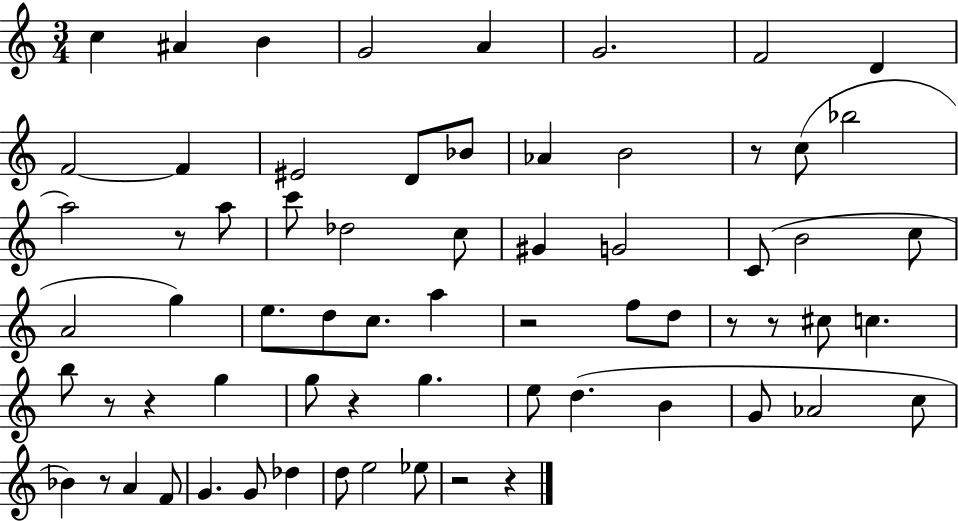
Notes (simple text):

C5/q A#4/q B4/q G4/h A4/q G4/h. F4/h D4/q F4/h F4/q E#4/h D4/e Bb4/e Ab4/q B4/h R/e C5/e Bb5/h A5/h R/e A5/e C6/e Db5/h C5/e G#4/q G4/h C4/e B4/h C5/e A4/h G5/q E5/e. D5/e C5/e. A5/q R/h F5/e D5/e R/e R/e C#5/e C5/q. B5/e R/e R/q G5/q G5/e R/q G5/q. E5/e D5/q. B4/q G4/e Ab4/h C5/e Bb4/q R/e A4/q F4/e G4/q. G4/e Db5/q D5/e E5/h Eb5/e R/h R/q